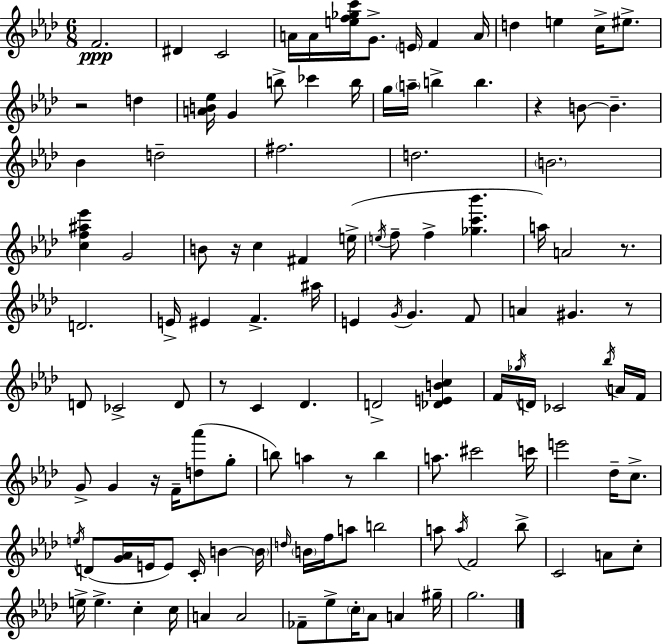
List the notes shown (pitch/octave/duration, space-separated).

F4/h. D#4/q C4/h A4/s A4/s [E5,F5,Gb5,C6]/s G4/e. E4/s F4/q A4/s D5/q E5/q C5/s E#5/e. R/h D5/q [A4,B4,Eb5]/s G4/q B5/e Cb6/q B5/s G5/s A5/s B5/q B5/q. R/q B4/e B4/q. Bb4/q D5/h F#5/h. D5/h. B4/h. [C5,F5,A#5,Eb6]/q G4/h B4/e R/s C5/q F#4/q E5/s {E5/s} F5/e F5/q [Gb5,C6,Bb6]/q. A5/s A4/h R/e. D4/h. E4/s E#4/q F4/q. A#5/s E4/q {G4/s} G4/q. F4/e A4/q G#4/q. R/e D4/e Cb4/h D4/e R/e C4/q Db4/q. D4/h [Db4,E4,B4,C5]/q F4/s {Gb5/s} D4/s Cb4/h {Bb5/s} A4/s F4/s G4/e G4/q R/s F4/s [D5,Ab6]/e G5/e B5/e A5/q R/e B5/q A5/e. C#6/h C6/s E6/h Db5/s C5/e. {E5/s} D4/e [G4,Ab4]/s E4/s E4/e C4/s B4/q B4/s {D5/s} B4/s F5/s A5/e B5/h A5/e {A5/s} F4/h Bb5/e C4/h A4/e C5/e E5/s E5/q. C5/q C5/s A4/q A4/h Fb4/e Eb5/e C5/s Ab4/e A4/q G#5/s G5/h.